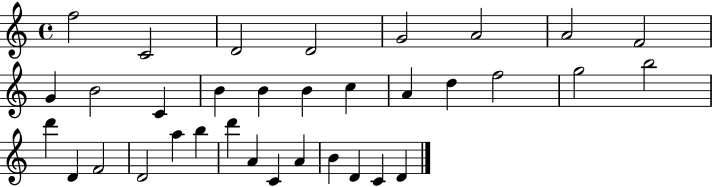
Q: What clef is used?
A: treble